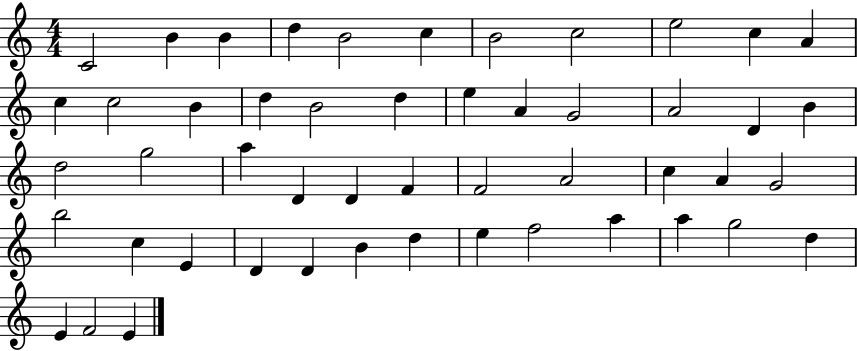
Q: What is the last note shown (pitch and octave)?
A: E4